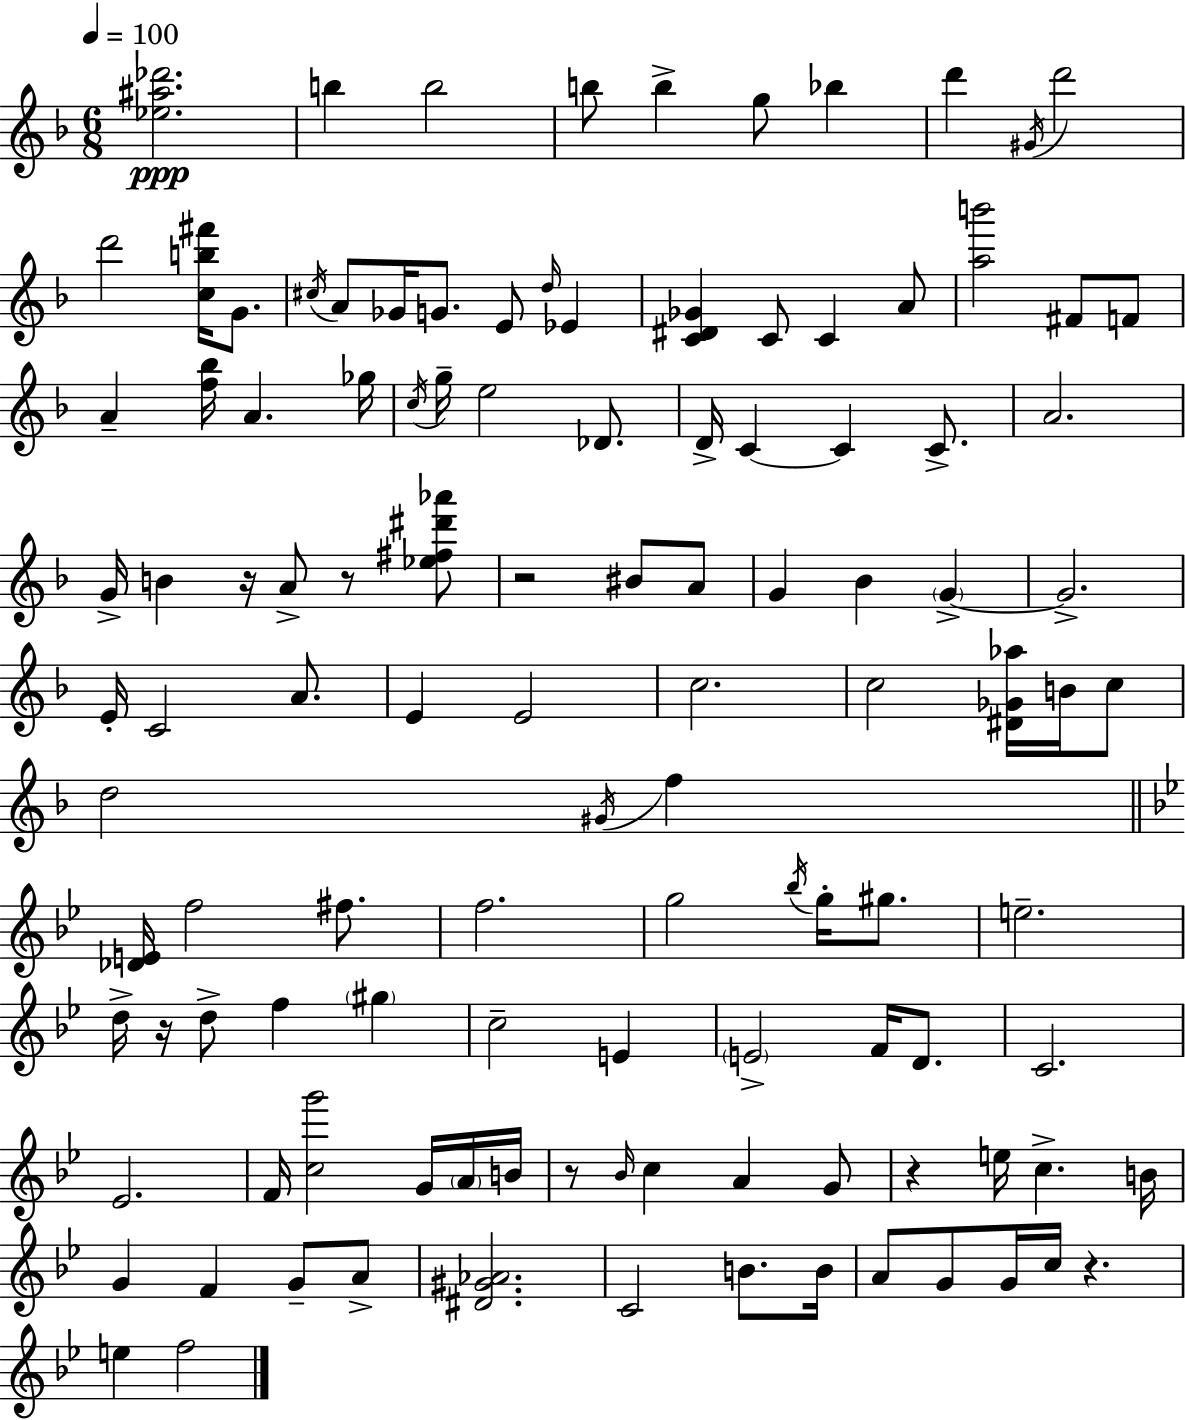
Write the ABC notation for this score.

X:1
T:
M:6/8
L:1/8
Q:1/4=100
K:F
!ppp![_e^a_d']6 | =b2 =b4 | =b !accent!=b2 g _b2 | d'2 {/^G/2} d'4 |
d'4 [c=b^f']/2 G3/2 | {/^c/2} A _G/2 =G3/2 E {d/2} _E2 | [C^D_G]2 C C2 A | [a=b']4 ^F =F |
!tenuto!A2 [fb]/2 A3 _g/2 | {/c/2} !tenuto!g/2 e4 _D3/2 | !accent!D/2 C2- C2 !accent!C3/2 | A6 |
!accent!G/2 =B2 z/2 !accent!A z [_e^f^d'_a'] | z4 ^B A | G2 B2 !accent!G2- | !accent!G6 |
.E/2 C4 A3/2 | E2 E4 | c6 | c4 [^D_G_a]/2 =B/2 c |
d4 {/^G/2} f2 ||
K:Bb
[_D=E]/2 f4 ^f3/2 | f6 | g4 {/b/2} .g/2 ^g3/2 | !tenuto!=e6 |
!accent!d/2 z/2 !accent!d f2 ^g2 | !tenuto!c4 =E2 | !accent!=E4 F/2 D3/2 | C6 |
E6 | F/2 [cg']4 G/2 A/2 =B/2 | z {B/2} c2 A2 G | z2 =e/2 !accent!c3 =B/2 |
G2 F2 !tenuto!G !accent!A | [^D^G_A]6 | C4 =B3/2 =B/2 | A G G/2 c/2 z3 |
=e2 f4 |]